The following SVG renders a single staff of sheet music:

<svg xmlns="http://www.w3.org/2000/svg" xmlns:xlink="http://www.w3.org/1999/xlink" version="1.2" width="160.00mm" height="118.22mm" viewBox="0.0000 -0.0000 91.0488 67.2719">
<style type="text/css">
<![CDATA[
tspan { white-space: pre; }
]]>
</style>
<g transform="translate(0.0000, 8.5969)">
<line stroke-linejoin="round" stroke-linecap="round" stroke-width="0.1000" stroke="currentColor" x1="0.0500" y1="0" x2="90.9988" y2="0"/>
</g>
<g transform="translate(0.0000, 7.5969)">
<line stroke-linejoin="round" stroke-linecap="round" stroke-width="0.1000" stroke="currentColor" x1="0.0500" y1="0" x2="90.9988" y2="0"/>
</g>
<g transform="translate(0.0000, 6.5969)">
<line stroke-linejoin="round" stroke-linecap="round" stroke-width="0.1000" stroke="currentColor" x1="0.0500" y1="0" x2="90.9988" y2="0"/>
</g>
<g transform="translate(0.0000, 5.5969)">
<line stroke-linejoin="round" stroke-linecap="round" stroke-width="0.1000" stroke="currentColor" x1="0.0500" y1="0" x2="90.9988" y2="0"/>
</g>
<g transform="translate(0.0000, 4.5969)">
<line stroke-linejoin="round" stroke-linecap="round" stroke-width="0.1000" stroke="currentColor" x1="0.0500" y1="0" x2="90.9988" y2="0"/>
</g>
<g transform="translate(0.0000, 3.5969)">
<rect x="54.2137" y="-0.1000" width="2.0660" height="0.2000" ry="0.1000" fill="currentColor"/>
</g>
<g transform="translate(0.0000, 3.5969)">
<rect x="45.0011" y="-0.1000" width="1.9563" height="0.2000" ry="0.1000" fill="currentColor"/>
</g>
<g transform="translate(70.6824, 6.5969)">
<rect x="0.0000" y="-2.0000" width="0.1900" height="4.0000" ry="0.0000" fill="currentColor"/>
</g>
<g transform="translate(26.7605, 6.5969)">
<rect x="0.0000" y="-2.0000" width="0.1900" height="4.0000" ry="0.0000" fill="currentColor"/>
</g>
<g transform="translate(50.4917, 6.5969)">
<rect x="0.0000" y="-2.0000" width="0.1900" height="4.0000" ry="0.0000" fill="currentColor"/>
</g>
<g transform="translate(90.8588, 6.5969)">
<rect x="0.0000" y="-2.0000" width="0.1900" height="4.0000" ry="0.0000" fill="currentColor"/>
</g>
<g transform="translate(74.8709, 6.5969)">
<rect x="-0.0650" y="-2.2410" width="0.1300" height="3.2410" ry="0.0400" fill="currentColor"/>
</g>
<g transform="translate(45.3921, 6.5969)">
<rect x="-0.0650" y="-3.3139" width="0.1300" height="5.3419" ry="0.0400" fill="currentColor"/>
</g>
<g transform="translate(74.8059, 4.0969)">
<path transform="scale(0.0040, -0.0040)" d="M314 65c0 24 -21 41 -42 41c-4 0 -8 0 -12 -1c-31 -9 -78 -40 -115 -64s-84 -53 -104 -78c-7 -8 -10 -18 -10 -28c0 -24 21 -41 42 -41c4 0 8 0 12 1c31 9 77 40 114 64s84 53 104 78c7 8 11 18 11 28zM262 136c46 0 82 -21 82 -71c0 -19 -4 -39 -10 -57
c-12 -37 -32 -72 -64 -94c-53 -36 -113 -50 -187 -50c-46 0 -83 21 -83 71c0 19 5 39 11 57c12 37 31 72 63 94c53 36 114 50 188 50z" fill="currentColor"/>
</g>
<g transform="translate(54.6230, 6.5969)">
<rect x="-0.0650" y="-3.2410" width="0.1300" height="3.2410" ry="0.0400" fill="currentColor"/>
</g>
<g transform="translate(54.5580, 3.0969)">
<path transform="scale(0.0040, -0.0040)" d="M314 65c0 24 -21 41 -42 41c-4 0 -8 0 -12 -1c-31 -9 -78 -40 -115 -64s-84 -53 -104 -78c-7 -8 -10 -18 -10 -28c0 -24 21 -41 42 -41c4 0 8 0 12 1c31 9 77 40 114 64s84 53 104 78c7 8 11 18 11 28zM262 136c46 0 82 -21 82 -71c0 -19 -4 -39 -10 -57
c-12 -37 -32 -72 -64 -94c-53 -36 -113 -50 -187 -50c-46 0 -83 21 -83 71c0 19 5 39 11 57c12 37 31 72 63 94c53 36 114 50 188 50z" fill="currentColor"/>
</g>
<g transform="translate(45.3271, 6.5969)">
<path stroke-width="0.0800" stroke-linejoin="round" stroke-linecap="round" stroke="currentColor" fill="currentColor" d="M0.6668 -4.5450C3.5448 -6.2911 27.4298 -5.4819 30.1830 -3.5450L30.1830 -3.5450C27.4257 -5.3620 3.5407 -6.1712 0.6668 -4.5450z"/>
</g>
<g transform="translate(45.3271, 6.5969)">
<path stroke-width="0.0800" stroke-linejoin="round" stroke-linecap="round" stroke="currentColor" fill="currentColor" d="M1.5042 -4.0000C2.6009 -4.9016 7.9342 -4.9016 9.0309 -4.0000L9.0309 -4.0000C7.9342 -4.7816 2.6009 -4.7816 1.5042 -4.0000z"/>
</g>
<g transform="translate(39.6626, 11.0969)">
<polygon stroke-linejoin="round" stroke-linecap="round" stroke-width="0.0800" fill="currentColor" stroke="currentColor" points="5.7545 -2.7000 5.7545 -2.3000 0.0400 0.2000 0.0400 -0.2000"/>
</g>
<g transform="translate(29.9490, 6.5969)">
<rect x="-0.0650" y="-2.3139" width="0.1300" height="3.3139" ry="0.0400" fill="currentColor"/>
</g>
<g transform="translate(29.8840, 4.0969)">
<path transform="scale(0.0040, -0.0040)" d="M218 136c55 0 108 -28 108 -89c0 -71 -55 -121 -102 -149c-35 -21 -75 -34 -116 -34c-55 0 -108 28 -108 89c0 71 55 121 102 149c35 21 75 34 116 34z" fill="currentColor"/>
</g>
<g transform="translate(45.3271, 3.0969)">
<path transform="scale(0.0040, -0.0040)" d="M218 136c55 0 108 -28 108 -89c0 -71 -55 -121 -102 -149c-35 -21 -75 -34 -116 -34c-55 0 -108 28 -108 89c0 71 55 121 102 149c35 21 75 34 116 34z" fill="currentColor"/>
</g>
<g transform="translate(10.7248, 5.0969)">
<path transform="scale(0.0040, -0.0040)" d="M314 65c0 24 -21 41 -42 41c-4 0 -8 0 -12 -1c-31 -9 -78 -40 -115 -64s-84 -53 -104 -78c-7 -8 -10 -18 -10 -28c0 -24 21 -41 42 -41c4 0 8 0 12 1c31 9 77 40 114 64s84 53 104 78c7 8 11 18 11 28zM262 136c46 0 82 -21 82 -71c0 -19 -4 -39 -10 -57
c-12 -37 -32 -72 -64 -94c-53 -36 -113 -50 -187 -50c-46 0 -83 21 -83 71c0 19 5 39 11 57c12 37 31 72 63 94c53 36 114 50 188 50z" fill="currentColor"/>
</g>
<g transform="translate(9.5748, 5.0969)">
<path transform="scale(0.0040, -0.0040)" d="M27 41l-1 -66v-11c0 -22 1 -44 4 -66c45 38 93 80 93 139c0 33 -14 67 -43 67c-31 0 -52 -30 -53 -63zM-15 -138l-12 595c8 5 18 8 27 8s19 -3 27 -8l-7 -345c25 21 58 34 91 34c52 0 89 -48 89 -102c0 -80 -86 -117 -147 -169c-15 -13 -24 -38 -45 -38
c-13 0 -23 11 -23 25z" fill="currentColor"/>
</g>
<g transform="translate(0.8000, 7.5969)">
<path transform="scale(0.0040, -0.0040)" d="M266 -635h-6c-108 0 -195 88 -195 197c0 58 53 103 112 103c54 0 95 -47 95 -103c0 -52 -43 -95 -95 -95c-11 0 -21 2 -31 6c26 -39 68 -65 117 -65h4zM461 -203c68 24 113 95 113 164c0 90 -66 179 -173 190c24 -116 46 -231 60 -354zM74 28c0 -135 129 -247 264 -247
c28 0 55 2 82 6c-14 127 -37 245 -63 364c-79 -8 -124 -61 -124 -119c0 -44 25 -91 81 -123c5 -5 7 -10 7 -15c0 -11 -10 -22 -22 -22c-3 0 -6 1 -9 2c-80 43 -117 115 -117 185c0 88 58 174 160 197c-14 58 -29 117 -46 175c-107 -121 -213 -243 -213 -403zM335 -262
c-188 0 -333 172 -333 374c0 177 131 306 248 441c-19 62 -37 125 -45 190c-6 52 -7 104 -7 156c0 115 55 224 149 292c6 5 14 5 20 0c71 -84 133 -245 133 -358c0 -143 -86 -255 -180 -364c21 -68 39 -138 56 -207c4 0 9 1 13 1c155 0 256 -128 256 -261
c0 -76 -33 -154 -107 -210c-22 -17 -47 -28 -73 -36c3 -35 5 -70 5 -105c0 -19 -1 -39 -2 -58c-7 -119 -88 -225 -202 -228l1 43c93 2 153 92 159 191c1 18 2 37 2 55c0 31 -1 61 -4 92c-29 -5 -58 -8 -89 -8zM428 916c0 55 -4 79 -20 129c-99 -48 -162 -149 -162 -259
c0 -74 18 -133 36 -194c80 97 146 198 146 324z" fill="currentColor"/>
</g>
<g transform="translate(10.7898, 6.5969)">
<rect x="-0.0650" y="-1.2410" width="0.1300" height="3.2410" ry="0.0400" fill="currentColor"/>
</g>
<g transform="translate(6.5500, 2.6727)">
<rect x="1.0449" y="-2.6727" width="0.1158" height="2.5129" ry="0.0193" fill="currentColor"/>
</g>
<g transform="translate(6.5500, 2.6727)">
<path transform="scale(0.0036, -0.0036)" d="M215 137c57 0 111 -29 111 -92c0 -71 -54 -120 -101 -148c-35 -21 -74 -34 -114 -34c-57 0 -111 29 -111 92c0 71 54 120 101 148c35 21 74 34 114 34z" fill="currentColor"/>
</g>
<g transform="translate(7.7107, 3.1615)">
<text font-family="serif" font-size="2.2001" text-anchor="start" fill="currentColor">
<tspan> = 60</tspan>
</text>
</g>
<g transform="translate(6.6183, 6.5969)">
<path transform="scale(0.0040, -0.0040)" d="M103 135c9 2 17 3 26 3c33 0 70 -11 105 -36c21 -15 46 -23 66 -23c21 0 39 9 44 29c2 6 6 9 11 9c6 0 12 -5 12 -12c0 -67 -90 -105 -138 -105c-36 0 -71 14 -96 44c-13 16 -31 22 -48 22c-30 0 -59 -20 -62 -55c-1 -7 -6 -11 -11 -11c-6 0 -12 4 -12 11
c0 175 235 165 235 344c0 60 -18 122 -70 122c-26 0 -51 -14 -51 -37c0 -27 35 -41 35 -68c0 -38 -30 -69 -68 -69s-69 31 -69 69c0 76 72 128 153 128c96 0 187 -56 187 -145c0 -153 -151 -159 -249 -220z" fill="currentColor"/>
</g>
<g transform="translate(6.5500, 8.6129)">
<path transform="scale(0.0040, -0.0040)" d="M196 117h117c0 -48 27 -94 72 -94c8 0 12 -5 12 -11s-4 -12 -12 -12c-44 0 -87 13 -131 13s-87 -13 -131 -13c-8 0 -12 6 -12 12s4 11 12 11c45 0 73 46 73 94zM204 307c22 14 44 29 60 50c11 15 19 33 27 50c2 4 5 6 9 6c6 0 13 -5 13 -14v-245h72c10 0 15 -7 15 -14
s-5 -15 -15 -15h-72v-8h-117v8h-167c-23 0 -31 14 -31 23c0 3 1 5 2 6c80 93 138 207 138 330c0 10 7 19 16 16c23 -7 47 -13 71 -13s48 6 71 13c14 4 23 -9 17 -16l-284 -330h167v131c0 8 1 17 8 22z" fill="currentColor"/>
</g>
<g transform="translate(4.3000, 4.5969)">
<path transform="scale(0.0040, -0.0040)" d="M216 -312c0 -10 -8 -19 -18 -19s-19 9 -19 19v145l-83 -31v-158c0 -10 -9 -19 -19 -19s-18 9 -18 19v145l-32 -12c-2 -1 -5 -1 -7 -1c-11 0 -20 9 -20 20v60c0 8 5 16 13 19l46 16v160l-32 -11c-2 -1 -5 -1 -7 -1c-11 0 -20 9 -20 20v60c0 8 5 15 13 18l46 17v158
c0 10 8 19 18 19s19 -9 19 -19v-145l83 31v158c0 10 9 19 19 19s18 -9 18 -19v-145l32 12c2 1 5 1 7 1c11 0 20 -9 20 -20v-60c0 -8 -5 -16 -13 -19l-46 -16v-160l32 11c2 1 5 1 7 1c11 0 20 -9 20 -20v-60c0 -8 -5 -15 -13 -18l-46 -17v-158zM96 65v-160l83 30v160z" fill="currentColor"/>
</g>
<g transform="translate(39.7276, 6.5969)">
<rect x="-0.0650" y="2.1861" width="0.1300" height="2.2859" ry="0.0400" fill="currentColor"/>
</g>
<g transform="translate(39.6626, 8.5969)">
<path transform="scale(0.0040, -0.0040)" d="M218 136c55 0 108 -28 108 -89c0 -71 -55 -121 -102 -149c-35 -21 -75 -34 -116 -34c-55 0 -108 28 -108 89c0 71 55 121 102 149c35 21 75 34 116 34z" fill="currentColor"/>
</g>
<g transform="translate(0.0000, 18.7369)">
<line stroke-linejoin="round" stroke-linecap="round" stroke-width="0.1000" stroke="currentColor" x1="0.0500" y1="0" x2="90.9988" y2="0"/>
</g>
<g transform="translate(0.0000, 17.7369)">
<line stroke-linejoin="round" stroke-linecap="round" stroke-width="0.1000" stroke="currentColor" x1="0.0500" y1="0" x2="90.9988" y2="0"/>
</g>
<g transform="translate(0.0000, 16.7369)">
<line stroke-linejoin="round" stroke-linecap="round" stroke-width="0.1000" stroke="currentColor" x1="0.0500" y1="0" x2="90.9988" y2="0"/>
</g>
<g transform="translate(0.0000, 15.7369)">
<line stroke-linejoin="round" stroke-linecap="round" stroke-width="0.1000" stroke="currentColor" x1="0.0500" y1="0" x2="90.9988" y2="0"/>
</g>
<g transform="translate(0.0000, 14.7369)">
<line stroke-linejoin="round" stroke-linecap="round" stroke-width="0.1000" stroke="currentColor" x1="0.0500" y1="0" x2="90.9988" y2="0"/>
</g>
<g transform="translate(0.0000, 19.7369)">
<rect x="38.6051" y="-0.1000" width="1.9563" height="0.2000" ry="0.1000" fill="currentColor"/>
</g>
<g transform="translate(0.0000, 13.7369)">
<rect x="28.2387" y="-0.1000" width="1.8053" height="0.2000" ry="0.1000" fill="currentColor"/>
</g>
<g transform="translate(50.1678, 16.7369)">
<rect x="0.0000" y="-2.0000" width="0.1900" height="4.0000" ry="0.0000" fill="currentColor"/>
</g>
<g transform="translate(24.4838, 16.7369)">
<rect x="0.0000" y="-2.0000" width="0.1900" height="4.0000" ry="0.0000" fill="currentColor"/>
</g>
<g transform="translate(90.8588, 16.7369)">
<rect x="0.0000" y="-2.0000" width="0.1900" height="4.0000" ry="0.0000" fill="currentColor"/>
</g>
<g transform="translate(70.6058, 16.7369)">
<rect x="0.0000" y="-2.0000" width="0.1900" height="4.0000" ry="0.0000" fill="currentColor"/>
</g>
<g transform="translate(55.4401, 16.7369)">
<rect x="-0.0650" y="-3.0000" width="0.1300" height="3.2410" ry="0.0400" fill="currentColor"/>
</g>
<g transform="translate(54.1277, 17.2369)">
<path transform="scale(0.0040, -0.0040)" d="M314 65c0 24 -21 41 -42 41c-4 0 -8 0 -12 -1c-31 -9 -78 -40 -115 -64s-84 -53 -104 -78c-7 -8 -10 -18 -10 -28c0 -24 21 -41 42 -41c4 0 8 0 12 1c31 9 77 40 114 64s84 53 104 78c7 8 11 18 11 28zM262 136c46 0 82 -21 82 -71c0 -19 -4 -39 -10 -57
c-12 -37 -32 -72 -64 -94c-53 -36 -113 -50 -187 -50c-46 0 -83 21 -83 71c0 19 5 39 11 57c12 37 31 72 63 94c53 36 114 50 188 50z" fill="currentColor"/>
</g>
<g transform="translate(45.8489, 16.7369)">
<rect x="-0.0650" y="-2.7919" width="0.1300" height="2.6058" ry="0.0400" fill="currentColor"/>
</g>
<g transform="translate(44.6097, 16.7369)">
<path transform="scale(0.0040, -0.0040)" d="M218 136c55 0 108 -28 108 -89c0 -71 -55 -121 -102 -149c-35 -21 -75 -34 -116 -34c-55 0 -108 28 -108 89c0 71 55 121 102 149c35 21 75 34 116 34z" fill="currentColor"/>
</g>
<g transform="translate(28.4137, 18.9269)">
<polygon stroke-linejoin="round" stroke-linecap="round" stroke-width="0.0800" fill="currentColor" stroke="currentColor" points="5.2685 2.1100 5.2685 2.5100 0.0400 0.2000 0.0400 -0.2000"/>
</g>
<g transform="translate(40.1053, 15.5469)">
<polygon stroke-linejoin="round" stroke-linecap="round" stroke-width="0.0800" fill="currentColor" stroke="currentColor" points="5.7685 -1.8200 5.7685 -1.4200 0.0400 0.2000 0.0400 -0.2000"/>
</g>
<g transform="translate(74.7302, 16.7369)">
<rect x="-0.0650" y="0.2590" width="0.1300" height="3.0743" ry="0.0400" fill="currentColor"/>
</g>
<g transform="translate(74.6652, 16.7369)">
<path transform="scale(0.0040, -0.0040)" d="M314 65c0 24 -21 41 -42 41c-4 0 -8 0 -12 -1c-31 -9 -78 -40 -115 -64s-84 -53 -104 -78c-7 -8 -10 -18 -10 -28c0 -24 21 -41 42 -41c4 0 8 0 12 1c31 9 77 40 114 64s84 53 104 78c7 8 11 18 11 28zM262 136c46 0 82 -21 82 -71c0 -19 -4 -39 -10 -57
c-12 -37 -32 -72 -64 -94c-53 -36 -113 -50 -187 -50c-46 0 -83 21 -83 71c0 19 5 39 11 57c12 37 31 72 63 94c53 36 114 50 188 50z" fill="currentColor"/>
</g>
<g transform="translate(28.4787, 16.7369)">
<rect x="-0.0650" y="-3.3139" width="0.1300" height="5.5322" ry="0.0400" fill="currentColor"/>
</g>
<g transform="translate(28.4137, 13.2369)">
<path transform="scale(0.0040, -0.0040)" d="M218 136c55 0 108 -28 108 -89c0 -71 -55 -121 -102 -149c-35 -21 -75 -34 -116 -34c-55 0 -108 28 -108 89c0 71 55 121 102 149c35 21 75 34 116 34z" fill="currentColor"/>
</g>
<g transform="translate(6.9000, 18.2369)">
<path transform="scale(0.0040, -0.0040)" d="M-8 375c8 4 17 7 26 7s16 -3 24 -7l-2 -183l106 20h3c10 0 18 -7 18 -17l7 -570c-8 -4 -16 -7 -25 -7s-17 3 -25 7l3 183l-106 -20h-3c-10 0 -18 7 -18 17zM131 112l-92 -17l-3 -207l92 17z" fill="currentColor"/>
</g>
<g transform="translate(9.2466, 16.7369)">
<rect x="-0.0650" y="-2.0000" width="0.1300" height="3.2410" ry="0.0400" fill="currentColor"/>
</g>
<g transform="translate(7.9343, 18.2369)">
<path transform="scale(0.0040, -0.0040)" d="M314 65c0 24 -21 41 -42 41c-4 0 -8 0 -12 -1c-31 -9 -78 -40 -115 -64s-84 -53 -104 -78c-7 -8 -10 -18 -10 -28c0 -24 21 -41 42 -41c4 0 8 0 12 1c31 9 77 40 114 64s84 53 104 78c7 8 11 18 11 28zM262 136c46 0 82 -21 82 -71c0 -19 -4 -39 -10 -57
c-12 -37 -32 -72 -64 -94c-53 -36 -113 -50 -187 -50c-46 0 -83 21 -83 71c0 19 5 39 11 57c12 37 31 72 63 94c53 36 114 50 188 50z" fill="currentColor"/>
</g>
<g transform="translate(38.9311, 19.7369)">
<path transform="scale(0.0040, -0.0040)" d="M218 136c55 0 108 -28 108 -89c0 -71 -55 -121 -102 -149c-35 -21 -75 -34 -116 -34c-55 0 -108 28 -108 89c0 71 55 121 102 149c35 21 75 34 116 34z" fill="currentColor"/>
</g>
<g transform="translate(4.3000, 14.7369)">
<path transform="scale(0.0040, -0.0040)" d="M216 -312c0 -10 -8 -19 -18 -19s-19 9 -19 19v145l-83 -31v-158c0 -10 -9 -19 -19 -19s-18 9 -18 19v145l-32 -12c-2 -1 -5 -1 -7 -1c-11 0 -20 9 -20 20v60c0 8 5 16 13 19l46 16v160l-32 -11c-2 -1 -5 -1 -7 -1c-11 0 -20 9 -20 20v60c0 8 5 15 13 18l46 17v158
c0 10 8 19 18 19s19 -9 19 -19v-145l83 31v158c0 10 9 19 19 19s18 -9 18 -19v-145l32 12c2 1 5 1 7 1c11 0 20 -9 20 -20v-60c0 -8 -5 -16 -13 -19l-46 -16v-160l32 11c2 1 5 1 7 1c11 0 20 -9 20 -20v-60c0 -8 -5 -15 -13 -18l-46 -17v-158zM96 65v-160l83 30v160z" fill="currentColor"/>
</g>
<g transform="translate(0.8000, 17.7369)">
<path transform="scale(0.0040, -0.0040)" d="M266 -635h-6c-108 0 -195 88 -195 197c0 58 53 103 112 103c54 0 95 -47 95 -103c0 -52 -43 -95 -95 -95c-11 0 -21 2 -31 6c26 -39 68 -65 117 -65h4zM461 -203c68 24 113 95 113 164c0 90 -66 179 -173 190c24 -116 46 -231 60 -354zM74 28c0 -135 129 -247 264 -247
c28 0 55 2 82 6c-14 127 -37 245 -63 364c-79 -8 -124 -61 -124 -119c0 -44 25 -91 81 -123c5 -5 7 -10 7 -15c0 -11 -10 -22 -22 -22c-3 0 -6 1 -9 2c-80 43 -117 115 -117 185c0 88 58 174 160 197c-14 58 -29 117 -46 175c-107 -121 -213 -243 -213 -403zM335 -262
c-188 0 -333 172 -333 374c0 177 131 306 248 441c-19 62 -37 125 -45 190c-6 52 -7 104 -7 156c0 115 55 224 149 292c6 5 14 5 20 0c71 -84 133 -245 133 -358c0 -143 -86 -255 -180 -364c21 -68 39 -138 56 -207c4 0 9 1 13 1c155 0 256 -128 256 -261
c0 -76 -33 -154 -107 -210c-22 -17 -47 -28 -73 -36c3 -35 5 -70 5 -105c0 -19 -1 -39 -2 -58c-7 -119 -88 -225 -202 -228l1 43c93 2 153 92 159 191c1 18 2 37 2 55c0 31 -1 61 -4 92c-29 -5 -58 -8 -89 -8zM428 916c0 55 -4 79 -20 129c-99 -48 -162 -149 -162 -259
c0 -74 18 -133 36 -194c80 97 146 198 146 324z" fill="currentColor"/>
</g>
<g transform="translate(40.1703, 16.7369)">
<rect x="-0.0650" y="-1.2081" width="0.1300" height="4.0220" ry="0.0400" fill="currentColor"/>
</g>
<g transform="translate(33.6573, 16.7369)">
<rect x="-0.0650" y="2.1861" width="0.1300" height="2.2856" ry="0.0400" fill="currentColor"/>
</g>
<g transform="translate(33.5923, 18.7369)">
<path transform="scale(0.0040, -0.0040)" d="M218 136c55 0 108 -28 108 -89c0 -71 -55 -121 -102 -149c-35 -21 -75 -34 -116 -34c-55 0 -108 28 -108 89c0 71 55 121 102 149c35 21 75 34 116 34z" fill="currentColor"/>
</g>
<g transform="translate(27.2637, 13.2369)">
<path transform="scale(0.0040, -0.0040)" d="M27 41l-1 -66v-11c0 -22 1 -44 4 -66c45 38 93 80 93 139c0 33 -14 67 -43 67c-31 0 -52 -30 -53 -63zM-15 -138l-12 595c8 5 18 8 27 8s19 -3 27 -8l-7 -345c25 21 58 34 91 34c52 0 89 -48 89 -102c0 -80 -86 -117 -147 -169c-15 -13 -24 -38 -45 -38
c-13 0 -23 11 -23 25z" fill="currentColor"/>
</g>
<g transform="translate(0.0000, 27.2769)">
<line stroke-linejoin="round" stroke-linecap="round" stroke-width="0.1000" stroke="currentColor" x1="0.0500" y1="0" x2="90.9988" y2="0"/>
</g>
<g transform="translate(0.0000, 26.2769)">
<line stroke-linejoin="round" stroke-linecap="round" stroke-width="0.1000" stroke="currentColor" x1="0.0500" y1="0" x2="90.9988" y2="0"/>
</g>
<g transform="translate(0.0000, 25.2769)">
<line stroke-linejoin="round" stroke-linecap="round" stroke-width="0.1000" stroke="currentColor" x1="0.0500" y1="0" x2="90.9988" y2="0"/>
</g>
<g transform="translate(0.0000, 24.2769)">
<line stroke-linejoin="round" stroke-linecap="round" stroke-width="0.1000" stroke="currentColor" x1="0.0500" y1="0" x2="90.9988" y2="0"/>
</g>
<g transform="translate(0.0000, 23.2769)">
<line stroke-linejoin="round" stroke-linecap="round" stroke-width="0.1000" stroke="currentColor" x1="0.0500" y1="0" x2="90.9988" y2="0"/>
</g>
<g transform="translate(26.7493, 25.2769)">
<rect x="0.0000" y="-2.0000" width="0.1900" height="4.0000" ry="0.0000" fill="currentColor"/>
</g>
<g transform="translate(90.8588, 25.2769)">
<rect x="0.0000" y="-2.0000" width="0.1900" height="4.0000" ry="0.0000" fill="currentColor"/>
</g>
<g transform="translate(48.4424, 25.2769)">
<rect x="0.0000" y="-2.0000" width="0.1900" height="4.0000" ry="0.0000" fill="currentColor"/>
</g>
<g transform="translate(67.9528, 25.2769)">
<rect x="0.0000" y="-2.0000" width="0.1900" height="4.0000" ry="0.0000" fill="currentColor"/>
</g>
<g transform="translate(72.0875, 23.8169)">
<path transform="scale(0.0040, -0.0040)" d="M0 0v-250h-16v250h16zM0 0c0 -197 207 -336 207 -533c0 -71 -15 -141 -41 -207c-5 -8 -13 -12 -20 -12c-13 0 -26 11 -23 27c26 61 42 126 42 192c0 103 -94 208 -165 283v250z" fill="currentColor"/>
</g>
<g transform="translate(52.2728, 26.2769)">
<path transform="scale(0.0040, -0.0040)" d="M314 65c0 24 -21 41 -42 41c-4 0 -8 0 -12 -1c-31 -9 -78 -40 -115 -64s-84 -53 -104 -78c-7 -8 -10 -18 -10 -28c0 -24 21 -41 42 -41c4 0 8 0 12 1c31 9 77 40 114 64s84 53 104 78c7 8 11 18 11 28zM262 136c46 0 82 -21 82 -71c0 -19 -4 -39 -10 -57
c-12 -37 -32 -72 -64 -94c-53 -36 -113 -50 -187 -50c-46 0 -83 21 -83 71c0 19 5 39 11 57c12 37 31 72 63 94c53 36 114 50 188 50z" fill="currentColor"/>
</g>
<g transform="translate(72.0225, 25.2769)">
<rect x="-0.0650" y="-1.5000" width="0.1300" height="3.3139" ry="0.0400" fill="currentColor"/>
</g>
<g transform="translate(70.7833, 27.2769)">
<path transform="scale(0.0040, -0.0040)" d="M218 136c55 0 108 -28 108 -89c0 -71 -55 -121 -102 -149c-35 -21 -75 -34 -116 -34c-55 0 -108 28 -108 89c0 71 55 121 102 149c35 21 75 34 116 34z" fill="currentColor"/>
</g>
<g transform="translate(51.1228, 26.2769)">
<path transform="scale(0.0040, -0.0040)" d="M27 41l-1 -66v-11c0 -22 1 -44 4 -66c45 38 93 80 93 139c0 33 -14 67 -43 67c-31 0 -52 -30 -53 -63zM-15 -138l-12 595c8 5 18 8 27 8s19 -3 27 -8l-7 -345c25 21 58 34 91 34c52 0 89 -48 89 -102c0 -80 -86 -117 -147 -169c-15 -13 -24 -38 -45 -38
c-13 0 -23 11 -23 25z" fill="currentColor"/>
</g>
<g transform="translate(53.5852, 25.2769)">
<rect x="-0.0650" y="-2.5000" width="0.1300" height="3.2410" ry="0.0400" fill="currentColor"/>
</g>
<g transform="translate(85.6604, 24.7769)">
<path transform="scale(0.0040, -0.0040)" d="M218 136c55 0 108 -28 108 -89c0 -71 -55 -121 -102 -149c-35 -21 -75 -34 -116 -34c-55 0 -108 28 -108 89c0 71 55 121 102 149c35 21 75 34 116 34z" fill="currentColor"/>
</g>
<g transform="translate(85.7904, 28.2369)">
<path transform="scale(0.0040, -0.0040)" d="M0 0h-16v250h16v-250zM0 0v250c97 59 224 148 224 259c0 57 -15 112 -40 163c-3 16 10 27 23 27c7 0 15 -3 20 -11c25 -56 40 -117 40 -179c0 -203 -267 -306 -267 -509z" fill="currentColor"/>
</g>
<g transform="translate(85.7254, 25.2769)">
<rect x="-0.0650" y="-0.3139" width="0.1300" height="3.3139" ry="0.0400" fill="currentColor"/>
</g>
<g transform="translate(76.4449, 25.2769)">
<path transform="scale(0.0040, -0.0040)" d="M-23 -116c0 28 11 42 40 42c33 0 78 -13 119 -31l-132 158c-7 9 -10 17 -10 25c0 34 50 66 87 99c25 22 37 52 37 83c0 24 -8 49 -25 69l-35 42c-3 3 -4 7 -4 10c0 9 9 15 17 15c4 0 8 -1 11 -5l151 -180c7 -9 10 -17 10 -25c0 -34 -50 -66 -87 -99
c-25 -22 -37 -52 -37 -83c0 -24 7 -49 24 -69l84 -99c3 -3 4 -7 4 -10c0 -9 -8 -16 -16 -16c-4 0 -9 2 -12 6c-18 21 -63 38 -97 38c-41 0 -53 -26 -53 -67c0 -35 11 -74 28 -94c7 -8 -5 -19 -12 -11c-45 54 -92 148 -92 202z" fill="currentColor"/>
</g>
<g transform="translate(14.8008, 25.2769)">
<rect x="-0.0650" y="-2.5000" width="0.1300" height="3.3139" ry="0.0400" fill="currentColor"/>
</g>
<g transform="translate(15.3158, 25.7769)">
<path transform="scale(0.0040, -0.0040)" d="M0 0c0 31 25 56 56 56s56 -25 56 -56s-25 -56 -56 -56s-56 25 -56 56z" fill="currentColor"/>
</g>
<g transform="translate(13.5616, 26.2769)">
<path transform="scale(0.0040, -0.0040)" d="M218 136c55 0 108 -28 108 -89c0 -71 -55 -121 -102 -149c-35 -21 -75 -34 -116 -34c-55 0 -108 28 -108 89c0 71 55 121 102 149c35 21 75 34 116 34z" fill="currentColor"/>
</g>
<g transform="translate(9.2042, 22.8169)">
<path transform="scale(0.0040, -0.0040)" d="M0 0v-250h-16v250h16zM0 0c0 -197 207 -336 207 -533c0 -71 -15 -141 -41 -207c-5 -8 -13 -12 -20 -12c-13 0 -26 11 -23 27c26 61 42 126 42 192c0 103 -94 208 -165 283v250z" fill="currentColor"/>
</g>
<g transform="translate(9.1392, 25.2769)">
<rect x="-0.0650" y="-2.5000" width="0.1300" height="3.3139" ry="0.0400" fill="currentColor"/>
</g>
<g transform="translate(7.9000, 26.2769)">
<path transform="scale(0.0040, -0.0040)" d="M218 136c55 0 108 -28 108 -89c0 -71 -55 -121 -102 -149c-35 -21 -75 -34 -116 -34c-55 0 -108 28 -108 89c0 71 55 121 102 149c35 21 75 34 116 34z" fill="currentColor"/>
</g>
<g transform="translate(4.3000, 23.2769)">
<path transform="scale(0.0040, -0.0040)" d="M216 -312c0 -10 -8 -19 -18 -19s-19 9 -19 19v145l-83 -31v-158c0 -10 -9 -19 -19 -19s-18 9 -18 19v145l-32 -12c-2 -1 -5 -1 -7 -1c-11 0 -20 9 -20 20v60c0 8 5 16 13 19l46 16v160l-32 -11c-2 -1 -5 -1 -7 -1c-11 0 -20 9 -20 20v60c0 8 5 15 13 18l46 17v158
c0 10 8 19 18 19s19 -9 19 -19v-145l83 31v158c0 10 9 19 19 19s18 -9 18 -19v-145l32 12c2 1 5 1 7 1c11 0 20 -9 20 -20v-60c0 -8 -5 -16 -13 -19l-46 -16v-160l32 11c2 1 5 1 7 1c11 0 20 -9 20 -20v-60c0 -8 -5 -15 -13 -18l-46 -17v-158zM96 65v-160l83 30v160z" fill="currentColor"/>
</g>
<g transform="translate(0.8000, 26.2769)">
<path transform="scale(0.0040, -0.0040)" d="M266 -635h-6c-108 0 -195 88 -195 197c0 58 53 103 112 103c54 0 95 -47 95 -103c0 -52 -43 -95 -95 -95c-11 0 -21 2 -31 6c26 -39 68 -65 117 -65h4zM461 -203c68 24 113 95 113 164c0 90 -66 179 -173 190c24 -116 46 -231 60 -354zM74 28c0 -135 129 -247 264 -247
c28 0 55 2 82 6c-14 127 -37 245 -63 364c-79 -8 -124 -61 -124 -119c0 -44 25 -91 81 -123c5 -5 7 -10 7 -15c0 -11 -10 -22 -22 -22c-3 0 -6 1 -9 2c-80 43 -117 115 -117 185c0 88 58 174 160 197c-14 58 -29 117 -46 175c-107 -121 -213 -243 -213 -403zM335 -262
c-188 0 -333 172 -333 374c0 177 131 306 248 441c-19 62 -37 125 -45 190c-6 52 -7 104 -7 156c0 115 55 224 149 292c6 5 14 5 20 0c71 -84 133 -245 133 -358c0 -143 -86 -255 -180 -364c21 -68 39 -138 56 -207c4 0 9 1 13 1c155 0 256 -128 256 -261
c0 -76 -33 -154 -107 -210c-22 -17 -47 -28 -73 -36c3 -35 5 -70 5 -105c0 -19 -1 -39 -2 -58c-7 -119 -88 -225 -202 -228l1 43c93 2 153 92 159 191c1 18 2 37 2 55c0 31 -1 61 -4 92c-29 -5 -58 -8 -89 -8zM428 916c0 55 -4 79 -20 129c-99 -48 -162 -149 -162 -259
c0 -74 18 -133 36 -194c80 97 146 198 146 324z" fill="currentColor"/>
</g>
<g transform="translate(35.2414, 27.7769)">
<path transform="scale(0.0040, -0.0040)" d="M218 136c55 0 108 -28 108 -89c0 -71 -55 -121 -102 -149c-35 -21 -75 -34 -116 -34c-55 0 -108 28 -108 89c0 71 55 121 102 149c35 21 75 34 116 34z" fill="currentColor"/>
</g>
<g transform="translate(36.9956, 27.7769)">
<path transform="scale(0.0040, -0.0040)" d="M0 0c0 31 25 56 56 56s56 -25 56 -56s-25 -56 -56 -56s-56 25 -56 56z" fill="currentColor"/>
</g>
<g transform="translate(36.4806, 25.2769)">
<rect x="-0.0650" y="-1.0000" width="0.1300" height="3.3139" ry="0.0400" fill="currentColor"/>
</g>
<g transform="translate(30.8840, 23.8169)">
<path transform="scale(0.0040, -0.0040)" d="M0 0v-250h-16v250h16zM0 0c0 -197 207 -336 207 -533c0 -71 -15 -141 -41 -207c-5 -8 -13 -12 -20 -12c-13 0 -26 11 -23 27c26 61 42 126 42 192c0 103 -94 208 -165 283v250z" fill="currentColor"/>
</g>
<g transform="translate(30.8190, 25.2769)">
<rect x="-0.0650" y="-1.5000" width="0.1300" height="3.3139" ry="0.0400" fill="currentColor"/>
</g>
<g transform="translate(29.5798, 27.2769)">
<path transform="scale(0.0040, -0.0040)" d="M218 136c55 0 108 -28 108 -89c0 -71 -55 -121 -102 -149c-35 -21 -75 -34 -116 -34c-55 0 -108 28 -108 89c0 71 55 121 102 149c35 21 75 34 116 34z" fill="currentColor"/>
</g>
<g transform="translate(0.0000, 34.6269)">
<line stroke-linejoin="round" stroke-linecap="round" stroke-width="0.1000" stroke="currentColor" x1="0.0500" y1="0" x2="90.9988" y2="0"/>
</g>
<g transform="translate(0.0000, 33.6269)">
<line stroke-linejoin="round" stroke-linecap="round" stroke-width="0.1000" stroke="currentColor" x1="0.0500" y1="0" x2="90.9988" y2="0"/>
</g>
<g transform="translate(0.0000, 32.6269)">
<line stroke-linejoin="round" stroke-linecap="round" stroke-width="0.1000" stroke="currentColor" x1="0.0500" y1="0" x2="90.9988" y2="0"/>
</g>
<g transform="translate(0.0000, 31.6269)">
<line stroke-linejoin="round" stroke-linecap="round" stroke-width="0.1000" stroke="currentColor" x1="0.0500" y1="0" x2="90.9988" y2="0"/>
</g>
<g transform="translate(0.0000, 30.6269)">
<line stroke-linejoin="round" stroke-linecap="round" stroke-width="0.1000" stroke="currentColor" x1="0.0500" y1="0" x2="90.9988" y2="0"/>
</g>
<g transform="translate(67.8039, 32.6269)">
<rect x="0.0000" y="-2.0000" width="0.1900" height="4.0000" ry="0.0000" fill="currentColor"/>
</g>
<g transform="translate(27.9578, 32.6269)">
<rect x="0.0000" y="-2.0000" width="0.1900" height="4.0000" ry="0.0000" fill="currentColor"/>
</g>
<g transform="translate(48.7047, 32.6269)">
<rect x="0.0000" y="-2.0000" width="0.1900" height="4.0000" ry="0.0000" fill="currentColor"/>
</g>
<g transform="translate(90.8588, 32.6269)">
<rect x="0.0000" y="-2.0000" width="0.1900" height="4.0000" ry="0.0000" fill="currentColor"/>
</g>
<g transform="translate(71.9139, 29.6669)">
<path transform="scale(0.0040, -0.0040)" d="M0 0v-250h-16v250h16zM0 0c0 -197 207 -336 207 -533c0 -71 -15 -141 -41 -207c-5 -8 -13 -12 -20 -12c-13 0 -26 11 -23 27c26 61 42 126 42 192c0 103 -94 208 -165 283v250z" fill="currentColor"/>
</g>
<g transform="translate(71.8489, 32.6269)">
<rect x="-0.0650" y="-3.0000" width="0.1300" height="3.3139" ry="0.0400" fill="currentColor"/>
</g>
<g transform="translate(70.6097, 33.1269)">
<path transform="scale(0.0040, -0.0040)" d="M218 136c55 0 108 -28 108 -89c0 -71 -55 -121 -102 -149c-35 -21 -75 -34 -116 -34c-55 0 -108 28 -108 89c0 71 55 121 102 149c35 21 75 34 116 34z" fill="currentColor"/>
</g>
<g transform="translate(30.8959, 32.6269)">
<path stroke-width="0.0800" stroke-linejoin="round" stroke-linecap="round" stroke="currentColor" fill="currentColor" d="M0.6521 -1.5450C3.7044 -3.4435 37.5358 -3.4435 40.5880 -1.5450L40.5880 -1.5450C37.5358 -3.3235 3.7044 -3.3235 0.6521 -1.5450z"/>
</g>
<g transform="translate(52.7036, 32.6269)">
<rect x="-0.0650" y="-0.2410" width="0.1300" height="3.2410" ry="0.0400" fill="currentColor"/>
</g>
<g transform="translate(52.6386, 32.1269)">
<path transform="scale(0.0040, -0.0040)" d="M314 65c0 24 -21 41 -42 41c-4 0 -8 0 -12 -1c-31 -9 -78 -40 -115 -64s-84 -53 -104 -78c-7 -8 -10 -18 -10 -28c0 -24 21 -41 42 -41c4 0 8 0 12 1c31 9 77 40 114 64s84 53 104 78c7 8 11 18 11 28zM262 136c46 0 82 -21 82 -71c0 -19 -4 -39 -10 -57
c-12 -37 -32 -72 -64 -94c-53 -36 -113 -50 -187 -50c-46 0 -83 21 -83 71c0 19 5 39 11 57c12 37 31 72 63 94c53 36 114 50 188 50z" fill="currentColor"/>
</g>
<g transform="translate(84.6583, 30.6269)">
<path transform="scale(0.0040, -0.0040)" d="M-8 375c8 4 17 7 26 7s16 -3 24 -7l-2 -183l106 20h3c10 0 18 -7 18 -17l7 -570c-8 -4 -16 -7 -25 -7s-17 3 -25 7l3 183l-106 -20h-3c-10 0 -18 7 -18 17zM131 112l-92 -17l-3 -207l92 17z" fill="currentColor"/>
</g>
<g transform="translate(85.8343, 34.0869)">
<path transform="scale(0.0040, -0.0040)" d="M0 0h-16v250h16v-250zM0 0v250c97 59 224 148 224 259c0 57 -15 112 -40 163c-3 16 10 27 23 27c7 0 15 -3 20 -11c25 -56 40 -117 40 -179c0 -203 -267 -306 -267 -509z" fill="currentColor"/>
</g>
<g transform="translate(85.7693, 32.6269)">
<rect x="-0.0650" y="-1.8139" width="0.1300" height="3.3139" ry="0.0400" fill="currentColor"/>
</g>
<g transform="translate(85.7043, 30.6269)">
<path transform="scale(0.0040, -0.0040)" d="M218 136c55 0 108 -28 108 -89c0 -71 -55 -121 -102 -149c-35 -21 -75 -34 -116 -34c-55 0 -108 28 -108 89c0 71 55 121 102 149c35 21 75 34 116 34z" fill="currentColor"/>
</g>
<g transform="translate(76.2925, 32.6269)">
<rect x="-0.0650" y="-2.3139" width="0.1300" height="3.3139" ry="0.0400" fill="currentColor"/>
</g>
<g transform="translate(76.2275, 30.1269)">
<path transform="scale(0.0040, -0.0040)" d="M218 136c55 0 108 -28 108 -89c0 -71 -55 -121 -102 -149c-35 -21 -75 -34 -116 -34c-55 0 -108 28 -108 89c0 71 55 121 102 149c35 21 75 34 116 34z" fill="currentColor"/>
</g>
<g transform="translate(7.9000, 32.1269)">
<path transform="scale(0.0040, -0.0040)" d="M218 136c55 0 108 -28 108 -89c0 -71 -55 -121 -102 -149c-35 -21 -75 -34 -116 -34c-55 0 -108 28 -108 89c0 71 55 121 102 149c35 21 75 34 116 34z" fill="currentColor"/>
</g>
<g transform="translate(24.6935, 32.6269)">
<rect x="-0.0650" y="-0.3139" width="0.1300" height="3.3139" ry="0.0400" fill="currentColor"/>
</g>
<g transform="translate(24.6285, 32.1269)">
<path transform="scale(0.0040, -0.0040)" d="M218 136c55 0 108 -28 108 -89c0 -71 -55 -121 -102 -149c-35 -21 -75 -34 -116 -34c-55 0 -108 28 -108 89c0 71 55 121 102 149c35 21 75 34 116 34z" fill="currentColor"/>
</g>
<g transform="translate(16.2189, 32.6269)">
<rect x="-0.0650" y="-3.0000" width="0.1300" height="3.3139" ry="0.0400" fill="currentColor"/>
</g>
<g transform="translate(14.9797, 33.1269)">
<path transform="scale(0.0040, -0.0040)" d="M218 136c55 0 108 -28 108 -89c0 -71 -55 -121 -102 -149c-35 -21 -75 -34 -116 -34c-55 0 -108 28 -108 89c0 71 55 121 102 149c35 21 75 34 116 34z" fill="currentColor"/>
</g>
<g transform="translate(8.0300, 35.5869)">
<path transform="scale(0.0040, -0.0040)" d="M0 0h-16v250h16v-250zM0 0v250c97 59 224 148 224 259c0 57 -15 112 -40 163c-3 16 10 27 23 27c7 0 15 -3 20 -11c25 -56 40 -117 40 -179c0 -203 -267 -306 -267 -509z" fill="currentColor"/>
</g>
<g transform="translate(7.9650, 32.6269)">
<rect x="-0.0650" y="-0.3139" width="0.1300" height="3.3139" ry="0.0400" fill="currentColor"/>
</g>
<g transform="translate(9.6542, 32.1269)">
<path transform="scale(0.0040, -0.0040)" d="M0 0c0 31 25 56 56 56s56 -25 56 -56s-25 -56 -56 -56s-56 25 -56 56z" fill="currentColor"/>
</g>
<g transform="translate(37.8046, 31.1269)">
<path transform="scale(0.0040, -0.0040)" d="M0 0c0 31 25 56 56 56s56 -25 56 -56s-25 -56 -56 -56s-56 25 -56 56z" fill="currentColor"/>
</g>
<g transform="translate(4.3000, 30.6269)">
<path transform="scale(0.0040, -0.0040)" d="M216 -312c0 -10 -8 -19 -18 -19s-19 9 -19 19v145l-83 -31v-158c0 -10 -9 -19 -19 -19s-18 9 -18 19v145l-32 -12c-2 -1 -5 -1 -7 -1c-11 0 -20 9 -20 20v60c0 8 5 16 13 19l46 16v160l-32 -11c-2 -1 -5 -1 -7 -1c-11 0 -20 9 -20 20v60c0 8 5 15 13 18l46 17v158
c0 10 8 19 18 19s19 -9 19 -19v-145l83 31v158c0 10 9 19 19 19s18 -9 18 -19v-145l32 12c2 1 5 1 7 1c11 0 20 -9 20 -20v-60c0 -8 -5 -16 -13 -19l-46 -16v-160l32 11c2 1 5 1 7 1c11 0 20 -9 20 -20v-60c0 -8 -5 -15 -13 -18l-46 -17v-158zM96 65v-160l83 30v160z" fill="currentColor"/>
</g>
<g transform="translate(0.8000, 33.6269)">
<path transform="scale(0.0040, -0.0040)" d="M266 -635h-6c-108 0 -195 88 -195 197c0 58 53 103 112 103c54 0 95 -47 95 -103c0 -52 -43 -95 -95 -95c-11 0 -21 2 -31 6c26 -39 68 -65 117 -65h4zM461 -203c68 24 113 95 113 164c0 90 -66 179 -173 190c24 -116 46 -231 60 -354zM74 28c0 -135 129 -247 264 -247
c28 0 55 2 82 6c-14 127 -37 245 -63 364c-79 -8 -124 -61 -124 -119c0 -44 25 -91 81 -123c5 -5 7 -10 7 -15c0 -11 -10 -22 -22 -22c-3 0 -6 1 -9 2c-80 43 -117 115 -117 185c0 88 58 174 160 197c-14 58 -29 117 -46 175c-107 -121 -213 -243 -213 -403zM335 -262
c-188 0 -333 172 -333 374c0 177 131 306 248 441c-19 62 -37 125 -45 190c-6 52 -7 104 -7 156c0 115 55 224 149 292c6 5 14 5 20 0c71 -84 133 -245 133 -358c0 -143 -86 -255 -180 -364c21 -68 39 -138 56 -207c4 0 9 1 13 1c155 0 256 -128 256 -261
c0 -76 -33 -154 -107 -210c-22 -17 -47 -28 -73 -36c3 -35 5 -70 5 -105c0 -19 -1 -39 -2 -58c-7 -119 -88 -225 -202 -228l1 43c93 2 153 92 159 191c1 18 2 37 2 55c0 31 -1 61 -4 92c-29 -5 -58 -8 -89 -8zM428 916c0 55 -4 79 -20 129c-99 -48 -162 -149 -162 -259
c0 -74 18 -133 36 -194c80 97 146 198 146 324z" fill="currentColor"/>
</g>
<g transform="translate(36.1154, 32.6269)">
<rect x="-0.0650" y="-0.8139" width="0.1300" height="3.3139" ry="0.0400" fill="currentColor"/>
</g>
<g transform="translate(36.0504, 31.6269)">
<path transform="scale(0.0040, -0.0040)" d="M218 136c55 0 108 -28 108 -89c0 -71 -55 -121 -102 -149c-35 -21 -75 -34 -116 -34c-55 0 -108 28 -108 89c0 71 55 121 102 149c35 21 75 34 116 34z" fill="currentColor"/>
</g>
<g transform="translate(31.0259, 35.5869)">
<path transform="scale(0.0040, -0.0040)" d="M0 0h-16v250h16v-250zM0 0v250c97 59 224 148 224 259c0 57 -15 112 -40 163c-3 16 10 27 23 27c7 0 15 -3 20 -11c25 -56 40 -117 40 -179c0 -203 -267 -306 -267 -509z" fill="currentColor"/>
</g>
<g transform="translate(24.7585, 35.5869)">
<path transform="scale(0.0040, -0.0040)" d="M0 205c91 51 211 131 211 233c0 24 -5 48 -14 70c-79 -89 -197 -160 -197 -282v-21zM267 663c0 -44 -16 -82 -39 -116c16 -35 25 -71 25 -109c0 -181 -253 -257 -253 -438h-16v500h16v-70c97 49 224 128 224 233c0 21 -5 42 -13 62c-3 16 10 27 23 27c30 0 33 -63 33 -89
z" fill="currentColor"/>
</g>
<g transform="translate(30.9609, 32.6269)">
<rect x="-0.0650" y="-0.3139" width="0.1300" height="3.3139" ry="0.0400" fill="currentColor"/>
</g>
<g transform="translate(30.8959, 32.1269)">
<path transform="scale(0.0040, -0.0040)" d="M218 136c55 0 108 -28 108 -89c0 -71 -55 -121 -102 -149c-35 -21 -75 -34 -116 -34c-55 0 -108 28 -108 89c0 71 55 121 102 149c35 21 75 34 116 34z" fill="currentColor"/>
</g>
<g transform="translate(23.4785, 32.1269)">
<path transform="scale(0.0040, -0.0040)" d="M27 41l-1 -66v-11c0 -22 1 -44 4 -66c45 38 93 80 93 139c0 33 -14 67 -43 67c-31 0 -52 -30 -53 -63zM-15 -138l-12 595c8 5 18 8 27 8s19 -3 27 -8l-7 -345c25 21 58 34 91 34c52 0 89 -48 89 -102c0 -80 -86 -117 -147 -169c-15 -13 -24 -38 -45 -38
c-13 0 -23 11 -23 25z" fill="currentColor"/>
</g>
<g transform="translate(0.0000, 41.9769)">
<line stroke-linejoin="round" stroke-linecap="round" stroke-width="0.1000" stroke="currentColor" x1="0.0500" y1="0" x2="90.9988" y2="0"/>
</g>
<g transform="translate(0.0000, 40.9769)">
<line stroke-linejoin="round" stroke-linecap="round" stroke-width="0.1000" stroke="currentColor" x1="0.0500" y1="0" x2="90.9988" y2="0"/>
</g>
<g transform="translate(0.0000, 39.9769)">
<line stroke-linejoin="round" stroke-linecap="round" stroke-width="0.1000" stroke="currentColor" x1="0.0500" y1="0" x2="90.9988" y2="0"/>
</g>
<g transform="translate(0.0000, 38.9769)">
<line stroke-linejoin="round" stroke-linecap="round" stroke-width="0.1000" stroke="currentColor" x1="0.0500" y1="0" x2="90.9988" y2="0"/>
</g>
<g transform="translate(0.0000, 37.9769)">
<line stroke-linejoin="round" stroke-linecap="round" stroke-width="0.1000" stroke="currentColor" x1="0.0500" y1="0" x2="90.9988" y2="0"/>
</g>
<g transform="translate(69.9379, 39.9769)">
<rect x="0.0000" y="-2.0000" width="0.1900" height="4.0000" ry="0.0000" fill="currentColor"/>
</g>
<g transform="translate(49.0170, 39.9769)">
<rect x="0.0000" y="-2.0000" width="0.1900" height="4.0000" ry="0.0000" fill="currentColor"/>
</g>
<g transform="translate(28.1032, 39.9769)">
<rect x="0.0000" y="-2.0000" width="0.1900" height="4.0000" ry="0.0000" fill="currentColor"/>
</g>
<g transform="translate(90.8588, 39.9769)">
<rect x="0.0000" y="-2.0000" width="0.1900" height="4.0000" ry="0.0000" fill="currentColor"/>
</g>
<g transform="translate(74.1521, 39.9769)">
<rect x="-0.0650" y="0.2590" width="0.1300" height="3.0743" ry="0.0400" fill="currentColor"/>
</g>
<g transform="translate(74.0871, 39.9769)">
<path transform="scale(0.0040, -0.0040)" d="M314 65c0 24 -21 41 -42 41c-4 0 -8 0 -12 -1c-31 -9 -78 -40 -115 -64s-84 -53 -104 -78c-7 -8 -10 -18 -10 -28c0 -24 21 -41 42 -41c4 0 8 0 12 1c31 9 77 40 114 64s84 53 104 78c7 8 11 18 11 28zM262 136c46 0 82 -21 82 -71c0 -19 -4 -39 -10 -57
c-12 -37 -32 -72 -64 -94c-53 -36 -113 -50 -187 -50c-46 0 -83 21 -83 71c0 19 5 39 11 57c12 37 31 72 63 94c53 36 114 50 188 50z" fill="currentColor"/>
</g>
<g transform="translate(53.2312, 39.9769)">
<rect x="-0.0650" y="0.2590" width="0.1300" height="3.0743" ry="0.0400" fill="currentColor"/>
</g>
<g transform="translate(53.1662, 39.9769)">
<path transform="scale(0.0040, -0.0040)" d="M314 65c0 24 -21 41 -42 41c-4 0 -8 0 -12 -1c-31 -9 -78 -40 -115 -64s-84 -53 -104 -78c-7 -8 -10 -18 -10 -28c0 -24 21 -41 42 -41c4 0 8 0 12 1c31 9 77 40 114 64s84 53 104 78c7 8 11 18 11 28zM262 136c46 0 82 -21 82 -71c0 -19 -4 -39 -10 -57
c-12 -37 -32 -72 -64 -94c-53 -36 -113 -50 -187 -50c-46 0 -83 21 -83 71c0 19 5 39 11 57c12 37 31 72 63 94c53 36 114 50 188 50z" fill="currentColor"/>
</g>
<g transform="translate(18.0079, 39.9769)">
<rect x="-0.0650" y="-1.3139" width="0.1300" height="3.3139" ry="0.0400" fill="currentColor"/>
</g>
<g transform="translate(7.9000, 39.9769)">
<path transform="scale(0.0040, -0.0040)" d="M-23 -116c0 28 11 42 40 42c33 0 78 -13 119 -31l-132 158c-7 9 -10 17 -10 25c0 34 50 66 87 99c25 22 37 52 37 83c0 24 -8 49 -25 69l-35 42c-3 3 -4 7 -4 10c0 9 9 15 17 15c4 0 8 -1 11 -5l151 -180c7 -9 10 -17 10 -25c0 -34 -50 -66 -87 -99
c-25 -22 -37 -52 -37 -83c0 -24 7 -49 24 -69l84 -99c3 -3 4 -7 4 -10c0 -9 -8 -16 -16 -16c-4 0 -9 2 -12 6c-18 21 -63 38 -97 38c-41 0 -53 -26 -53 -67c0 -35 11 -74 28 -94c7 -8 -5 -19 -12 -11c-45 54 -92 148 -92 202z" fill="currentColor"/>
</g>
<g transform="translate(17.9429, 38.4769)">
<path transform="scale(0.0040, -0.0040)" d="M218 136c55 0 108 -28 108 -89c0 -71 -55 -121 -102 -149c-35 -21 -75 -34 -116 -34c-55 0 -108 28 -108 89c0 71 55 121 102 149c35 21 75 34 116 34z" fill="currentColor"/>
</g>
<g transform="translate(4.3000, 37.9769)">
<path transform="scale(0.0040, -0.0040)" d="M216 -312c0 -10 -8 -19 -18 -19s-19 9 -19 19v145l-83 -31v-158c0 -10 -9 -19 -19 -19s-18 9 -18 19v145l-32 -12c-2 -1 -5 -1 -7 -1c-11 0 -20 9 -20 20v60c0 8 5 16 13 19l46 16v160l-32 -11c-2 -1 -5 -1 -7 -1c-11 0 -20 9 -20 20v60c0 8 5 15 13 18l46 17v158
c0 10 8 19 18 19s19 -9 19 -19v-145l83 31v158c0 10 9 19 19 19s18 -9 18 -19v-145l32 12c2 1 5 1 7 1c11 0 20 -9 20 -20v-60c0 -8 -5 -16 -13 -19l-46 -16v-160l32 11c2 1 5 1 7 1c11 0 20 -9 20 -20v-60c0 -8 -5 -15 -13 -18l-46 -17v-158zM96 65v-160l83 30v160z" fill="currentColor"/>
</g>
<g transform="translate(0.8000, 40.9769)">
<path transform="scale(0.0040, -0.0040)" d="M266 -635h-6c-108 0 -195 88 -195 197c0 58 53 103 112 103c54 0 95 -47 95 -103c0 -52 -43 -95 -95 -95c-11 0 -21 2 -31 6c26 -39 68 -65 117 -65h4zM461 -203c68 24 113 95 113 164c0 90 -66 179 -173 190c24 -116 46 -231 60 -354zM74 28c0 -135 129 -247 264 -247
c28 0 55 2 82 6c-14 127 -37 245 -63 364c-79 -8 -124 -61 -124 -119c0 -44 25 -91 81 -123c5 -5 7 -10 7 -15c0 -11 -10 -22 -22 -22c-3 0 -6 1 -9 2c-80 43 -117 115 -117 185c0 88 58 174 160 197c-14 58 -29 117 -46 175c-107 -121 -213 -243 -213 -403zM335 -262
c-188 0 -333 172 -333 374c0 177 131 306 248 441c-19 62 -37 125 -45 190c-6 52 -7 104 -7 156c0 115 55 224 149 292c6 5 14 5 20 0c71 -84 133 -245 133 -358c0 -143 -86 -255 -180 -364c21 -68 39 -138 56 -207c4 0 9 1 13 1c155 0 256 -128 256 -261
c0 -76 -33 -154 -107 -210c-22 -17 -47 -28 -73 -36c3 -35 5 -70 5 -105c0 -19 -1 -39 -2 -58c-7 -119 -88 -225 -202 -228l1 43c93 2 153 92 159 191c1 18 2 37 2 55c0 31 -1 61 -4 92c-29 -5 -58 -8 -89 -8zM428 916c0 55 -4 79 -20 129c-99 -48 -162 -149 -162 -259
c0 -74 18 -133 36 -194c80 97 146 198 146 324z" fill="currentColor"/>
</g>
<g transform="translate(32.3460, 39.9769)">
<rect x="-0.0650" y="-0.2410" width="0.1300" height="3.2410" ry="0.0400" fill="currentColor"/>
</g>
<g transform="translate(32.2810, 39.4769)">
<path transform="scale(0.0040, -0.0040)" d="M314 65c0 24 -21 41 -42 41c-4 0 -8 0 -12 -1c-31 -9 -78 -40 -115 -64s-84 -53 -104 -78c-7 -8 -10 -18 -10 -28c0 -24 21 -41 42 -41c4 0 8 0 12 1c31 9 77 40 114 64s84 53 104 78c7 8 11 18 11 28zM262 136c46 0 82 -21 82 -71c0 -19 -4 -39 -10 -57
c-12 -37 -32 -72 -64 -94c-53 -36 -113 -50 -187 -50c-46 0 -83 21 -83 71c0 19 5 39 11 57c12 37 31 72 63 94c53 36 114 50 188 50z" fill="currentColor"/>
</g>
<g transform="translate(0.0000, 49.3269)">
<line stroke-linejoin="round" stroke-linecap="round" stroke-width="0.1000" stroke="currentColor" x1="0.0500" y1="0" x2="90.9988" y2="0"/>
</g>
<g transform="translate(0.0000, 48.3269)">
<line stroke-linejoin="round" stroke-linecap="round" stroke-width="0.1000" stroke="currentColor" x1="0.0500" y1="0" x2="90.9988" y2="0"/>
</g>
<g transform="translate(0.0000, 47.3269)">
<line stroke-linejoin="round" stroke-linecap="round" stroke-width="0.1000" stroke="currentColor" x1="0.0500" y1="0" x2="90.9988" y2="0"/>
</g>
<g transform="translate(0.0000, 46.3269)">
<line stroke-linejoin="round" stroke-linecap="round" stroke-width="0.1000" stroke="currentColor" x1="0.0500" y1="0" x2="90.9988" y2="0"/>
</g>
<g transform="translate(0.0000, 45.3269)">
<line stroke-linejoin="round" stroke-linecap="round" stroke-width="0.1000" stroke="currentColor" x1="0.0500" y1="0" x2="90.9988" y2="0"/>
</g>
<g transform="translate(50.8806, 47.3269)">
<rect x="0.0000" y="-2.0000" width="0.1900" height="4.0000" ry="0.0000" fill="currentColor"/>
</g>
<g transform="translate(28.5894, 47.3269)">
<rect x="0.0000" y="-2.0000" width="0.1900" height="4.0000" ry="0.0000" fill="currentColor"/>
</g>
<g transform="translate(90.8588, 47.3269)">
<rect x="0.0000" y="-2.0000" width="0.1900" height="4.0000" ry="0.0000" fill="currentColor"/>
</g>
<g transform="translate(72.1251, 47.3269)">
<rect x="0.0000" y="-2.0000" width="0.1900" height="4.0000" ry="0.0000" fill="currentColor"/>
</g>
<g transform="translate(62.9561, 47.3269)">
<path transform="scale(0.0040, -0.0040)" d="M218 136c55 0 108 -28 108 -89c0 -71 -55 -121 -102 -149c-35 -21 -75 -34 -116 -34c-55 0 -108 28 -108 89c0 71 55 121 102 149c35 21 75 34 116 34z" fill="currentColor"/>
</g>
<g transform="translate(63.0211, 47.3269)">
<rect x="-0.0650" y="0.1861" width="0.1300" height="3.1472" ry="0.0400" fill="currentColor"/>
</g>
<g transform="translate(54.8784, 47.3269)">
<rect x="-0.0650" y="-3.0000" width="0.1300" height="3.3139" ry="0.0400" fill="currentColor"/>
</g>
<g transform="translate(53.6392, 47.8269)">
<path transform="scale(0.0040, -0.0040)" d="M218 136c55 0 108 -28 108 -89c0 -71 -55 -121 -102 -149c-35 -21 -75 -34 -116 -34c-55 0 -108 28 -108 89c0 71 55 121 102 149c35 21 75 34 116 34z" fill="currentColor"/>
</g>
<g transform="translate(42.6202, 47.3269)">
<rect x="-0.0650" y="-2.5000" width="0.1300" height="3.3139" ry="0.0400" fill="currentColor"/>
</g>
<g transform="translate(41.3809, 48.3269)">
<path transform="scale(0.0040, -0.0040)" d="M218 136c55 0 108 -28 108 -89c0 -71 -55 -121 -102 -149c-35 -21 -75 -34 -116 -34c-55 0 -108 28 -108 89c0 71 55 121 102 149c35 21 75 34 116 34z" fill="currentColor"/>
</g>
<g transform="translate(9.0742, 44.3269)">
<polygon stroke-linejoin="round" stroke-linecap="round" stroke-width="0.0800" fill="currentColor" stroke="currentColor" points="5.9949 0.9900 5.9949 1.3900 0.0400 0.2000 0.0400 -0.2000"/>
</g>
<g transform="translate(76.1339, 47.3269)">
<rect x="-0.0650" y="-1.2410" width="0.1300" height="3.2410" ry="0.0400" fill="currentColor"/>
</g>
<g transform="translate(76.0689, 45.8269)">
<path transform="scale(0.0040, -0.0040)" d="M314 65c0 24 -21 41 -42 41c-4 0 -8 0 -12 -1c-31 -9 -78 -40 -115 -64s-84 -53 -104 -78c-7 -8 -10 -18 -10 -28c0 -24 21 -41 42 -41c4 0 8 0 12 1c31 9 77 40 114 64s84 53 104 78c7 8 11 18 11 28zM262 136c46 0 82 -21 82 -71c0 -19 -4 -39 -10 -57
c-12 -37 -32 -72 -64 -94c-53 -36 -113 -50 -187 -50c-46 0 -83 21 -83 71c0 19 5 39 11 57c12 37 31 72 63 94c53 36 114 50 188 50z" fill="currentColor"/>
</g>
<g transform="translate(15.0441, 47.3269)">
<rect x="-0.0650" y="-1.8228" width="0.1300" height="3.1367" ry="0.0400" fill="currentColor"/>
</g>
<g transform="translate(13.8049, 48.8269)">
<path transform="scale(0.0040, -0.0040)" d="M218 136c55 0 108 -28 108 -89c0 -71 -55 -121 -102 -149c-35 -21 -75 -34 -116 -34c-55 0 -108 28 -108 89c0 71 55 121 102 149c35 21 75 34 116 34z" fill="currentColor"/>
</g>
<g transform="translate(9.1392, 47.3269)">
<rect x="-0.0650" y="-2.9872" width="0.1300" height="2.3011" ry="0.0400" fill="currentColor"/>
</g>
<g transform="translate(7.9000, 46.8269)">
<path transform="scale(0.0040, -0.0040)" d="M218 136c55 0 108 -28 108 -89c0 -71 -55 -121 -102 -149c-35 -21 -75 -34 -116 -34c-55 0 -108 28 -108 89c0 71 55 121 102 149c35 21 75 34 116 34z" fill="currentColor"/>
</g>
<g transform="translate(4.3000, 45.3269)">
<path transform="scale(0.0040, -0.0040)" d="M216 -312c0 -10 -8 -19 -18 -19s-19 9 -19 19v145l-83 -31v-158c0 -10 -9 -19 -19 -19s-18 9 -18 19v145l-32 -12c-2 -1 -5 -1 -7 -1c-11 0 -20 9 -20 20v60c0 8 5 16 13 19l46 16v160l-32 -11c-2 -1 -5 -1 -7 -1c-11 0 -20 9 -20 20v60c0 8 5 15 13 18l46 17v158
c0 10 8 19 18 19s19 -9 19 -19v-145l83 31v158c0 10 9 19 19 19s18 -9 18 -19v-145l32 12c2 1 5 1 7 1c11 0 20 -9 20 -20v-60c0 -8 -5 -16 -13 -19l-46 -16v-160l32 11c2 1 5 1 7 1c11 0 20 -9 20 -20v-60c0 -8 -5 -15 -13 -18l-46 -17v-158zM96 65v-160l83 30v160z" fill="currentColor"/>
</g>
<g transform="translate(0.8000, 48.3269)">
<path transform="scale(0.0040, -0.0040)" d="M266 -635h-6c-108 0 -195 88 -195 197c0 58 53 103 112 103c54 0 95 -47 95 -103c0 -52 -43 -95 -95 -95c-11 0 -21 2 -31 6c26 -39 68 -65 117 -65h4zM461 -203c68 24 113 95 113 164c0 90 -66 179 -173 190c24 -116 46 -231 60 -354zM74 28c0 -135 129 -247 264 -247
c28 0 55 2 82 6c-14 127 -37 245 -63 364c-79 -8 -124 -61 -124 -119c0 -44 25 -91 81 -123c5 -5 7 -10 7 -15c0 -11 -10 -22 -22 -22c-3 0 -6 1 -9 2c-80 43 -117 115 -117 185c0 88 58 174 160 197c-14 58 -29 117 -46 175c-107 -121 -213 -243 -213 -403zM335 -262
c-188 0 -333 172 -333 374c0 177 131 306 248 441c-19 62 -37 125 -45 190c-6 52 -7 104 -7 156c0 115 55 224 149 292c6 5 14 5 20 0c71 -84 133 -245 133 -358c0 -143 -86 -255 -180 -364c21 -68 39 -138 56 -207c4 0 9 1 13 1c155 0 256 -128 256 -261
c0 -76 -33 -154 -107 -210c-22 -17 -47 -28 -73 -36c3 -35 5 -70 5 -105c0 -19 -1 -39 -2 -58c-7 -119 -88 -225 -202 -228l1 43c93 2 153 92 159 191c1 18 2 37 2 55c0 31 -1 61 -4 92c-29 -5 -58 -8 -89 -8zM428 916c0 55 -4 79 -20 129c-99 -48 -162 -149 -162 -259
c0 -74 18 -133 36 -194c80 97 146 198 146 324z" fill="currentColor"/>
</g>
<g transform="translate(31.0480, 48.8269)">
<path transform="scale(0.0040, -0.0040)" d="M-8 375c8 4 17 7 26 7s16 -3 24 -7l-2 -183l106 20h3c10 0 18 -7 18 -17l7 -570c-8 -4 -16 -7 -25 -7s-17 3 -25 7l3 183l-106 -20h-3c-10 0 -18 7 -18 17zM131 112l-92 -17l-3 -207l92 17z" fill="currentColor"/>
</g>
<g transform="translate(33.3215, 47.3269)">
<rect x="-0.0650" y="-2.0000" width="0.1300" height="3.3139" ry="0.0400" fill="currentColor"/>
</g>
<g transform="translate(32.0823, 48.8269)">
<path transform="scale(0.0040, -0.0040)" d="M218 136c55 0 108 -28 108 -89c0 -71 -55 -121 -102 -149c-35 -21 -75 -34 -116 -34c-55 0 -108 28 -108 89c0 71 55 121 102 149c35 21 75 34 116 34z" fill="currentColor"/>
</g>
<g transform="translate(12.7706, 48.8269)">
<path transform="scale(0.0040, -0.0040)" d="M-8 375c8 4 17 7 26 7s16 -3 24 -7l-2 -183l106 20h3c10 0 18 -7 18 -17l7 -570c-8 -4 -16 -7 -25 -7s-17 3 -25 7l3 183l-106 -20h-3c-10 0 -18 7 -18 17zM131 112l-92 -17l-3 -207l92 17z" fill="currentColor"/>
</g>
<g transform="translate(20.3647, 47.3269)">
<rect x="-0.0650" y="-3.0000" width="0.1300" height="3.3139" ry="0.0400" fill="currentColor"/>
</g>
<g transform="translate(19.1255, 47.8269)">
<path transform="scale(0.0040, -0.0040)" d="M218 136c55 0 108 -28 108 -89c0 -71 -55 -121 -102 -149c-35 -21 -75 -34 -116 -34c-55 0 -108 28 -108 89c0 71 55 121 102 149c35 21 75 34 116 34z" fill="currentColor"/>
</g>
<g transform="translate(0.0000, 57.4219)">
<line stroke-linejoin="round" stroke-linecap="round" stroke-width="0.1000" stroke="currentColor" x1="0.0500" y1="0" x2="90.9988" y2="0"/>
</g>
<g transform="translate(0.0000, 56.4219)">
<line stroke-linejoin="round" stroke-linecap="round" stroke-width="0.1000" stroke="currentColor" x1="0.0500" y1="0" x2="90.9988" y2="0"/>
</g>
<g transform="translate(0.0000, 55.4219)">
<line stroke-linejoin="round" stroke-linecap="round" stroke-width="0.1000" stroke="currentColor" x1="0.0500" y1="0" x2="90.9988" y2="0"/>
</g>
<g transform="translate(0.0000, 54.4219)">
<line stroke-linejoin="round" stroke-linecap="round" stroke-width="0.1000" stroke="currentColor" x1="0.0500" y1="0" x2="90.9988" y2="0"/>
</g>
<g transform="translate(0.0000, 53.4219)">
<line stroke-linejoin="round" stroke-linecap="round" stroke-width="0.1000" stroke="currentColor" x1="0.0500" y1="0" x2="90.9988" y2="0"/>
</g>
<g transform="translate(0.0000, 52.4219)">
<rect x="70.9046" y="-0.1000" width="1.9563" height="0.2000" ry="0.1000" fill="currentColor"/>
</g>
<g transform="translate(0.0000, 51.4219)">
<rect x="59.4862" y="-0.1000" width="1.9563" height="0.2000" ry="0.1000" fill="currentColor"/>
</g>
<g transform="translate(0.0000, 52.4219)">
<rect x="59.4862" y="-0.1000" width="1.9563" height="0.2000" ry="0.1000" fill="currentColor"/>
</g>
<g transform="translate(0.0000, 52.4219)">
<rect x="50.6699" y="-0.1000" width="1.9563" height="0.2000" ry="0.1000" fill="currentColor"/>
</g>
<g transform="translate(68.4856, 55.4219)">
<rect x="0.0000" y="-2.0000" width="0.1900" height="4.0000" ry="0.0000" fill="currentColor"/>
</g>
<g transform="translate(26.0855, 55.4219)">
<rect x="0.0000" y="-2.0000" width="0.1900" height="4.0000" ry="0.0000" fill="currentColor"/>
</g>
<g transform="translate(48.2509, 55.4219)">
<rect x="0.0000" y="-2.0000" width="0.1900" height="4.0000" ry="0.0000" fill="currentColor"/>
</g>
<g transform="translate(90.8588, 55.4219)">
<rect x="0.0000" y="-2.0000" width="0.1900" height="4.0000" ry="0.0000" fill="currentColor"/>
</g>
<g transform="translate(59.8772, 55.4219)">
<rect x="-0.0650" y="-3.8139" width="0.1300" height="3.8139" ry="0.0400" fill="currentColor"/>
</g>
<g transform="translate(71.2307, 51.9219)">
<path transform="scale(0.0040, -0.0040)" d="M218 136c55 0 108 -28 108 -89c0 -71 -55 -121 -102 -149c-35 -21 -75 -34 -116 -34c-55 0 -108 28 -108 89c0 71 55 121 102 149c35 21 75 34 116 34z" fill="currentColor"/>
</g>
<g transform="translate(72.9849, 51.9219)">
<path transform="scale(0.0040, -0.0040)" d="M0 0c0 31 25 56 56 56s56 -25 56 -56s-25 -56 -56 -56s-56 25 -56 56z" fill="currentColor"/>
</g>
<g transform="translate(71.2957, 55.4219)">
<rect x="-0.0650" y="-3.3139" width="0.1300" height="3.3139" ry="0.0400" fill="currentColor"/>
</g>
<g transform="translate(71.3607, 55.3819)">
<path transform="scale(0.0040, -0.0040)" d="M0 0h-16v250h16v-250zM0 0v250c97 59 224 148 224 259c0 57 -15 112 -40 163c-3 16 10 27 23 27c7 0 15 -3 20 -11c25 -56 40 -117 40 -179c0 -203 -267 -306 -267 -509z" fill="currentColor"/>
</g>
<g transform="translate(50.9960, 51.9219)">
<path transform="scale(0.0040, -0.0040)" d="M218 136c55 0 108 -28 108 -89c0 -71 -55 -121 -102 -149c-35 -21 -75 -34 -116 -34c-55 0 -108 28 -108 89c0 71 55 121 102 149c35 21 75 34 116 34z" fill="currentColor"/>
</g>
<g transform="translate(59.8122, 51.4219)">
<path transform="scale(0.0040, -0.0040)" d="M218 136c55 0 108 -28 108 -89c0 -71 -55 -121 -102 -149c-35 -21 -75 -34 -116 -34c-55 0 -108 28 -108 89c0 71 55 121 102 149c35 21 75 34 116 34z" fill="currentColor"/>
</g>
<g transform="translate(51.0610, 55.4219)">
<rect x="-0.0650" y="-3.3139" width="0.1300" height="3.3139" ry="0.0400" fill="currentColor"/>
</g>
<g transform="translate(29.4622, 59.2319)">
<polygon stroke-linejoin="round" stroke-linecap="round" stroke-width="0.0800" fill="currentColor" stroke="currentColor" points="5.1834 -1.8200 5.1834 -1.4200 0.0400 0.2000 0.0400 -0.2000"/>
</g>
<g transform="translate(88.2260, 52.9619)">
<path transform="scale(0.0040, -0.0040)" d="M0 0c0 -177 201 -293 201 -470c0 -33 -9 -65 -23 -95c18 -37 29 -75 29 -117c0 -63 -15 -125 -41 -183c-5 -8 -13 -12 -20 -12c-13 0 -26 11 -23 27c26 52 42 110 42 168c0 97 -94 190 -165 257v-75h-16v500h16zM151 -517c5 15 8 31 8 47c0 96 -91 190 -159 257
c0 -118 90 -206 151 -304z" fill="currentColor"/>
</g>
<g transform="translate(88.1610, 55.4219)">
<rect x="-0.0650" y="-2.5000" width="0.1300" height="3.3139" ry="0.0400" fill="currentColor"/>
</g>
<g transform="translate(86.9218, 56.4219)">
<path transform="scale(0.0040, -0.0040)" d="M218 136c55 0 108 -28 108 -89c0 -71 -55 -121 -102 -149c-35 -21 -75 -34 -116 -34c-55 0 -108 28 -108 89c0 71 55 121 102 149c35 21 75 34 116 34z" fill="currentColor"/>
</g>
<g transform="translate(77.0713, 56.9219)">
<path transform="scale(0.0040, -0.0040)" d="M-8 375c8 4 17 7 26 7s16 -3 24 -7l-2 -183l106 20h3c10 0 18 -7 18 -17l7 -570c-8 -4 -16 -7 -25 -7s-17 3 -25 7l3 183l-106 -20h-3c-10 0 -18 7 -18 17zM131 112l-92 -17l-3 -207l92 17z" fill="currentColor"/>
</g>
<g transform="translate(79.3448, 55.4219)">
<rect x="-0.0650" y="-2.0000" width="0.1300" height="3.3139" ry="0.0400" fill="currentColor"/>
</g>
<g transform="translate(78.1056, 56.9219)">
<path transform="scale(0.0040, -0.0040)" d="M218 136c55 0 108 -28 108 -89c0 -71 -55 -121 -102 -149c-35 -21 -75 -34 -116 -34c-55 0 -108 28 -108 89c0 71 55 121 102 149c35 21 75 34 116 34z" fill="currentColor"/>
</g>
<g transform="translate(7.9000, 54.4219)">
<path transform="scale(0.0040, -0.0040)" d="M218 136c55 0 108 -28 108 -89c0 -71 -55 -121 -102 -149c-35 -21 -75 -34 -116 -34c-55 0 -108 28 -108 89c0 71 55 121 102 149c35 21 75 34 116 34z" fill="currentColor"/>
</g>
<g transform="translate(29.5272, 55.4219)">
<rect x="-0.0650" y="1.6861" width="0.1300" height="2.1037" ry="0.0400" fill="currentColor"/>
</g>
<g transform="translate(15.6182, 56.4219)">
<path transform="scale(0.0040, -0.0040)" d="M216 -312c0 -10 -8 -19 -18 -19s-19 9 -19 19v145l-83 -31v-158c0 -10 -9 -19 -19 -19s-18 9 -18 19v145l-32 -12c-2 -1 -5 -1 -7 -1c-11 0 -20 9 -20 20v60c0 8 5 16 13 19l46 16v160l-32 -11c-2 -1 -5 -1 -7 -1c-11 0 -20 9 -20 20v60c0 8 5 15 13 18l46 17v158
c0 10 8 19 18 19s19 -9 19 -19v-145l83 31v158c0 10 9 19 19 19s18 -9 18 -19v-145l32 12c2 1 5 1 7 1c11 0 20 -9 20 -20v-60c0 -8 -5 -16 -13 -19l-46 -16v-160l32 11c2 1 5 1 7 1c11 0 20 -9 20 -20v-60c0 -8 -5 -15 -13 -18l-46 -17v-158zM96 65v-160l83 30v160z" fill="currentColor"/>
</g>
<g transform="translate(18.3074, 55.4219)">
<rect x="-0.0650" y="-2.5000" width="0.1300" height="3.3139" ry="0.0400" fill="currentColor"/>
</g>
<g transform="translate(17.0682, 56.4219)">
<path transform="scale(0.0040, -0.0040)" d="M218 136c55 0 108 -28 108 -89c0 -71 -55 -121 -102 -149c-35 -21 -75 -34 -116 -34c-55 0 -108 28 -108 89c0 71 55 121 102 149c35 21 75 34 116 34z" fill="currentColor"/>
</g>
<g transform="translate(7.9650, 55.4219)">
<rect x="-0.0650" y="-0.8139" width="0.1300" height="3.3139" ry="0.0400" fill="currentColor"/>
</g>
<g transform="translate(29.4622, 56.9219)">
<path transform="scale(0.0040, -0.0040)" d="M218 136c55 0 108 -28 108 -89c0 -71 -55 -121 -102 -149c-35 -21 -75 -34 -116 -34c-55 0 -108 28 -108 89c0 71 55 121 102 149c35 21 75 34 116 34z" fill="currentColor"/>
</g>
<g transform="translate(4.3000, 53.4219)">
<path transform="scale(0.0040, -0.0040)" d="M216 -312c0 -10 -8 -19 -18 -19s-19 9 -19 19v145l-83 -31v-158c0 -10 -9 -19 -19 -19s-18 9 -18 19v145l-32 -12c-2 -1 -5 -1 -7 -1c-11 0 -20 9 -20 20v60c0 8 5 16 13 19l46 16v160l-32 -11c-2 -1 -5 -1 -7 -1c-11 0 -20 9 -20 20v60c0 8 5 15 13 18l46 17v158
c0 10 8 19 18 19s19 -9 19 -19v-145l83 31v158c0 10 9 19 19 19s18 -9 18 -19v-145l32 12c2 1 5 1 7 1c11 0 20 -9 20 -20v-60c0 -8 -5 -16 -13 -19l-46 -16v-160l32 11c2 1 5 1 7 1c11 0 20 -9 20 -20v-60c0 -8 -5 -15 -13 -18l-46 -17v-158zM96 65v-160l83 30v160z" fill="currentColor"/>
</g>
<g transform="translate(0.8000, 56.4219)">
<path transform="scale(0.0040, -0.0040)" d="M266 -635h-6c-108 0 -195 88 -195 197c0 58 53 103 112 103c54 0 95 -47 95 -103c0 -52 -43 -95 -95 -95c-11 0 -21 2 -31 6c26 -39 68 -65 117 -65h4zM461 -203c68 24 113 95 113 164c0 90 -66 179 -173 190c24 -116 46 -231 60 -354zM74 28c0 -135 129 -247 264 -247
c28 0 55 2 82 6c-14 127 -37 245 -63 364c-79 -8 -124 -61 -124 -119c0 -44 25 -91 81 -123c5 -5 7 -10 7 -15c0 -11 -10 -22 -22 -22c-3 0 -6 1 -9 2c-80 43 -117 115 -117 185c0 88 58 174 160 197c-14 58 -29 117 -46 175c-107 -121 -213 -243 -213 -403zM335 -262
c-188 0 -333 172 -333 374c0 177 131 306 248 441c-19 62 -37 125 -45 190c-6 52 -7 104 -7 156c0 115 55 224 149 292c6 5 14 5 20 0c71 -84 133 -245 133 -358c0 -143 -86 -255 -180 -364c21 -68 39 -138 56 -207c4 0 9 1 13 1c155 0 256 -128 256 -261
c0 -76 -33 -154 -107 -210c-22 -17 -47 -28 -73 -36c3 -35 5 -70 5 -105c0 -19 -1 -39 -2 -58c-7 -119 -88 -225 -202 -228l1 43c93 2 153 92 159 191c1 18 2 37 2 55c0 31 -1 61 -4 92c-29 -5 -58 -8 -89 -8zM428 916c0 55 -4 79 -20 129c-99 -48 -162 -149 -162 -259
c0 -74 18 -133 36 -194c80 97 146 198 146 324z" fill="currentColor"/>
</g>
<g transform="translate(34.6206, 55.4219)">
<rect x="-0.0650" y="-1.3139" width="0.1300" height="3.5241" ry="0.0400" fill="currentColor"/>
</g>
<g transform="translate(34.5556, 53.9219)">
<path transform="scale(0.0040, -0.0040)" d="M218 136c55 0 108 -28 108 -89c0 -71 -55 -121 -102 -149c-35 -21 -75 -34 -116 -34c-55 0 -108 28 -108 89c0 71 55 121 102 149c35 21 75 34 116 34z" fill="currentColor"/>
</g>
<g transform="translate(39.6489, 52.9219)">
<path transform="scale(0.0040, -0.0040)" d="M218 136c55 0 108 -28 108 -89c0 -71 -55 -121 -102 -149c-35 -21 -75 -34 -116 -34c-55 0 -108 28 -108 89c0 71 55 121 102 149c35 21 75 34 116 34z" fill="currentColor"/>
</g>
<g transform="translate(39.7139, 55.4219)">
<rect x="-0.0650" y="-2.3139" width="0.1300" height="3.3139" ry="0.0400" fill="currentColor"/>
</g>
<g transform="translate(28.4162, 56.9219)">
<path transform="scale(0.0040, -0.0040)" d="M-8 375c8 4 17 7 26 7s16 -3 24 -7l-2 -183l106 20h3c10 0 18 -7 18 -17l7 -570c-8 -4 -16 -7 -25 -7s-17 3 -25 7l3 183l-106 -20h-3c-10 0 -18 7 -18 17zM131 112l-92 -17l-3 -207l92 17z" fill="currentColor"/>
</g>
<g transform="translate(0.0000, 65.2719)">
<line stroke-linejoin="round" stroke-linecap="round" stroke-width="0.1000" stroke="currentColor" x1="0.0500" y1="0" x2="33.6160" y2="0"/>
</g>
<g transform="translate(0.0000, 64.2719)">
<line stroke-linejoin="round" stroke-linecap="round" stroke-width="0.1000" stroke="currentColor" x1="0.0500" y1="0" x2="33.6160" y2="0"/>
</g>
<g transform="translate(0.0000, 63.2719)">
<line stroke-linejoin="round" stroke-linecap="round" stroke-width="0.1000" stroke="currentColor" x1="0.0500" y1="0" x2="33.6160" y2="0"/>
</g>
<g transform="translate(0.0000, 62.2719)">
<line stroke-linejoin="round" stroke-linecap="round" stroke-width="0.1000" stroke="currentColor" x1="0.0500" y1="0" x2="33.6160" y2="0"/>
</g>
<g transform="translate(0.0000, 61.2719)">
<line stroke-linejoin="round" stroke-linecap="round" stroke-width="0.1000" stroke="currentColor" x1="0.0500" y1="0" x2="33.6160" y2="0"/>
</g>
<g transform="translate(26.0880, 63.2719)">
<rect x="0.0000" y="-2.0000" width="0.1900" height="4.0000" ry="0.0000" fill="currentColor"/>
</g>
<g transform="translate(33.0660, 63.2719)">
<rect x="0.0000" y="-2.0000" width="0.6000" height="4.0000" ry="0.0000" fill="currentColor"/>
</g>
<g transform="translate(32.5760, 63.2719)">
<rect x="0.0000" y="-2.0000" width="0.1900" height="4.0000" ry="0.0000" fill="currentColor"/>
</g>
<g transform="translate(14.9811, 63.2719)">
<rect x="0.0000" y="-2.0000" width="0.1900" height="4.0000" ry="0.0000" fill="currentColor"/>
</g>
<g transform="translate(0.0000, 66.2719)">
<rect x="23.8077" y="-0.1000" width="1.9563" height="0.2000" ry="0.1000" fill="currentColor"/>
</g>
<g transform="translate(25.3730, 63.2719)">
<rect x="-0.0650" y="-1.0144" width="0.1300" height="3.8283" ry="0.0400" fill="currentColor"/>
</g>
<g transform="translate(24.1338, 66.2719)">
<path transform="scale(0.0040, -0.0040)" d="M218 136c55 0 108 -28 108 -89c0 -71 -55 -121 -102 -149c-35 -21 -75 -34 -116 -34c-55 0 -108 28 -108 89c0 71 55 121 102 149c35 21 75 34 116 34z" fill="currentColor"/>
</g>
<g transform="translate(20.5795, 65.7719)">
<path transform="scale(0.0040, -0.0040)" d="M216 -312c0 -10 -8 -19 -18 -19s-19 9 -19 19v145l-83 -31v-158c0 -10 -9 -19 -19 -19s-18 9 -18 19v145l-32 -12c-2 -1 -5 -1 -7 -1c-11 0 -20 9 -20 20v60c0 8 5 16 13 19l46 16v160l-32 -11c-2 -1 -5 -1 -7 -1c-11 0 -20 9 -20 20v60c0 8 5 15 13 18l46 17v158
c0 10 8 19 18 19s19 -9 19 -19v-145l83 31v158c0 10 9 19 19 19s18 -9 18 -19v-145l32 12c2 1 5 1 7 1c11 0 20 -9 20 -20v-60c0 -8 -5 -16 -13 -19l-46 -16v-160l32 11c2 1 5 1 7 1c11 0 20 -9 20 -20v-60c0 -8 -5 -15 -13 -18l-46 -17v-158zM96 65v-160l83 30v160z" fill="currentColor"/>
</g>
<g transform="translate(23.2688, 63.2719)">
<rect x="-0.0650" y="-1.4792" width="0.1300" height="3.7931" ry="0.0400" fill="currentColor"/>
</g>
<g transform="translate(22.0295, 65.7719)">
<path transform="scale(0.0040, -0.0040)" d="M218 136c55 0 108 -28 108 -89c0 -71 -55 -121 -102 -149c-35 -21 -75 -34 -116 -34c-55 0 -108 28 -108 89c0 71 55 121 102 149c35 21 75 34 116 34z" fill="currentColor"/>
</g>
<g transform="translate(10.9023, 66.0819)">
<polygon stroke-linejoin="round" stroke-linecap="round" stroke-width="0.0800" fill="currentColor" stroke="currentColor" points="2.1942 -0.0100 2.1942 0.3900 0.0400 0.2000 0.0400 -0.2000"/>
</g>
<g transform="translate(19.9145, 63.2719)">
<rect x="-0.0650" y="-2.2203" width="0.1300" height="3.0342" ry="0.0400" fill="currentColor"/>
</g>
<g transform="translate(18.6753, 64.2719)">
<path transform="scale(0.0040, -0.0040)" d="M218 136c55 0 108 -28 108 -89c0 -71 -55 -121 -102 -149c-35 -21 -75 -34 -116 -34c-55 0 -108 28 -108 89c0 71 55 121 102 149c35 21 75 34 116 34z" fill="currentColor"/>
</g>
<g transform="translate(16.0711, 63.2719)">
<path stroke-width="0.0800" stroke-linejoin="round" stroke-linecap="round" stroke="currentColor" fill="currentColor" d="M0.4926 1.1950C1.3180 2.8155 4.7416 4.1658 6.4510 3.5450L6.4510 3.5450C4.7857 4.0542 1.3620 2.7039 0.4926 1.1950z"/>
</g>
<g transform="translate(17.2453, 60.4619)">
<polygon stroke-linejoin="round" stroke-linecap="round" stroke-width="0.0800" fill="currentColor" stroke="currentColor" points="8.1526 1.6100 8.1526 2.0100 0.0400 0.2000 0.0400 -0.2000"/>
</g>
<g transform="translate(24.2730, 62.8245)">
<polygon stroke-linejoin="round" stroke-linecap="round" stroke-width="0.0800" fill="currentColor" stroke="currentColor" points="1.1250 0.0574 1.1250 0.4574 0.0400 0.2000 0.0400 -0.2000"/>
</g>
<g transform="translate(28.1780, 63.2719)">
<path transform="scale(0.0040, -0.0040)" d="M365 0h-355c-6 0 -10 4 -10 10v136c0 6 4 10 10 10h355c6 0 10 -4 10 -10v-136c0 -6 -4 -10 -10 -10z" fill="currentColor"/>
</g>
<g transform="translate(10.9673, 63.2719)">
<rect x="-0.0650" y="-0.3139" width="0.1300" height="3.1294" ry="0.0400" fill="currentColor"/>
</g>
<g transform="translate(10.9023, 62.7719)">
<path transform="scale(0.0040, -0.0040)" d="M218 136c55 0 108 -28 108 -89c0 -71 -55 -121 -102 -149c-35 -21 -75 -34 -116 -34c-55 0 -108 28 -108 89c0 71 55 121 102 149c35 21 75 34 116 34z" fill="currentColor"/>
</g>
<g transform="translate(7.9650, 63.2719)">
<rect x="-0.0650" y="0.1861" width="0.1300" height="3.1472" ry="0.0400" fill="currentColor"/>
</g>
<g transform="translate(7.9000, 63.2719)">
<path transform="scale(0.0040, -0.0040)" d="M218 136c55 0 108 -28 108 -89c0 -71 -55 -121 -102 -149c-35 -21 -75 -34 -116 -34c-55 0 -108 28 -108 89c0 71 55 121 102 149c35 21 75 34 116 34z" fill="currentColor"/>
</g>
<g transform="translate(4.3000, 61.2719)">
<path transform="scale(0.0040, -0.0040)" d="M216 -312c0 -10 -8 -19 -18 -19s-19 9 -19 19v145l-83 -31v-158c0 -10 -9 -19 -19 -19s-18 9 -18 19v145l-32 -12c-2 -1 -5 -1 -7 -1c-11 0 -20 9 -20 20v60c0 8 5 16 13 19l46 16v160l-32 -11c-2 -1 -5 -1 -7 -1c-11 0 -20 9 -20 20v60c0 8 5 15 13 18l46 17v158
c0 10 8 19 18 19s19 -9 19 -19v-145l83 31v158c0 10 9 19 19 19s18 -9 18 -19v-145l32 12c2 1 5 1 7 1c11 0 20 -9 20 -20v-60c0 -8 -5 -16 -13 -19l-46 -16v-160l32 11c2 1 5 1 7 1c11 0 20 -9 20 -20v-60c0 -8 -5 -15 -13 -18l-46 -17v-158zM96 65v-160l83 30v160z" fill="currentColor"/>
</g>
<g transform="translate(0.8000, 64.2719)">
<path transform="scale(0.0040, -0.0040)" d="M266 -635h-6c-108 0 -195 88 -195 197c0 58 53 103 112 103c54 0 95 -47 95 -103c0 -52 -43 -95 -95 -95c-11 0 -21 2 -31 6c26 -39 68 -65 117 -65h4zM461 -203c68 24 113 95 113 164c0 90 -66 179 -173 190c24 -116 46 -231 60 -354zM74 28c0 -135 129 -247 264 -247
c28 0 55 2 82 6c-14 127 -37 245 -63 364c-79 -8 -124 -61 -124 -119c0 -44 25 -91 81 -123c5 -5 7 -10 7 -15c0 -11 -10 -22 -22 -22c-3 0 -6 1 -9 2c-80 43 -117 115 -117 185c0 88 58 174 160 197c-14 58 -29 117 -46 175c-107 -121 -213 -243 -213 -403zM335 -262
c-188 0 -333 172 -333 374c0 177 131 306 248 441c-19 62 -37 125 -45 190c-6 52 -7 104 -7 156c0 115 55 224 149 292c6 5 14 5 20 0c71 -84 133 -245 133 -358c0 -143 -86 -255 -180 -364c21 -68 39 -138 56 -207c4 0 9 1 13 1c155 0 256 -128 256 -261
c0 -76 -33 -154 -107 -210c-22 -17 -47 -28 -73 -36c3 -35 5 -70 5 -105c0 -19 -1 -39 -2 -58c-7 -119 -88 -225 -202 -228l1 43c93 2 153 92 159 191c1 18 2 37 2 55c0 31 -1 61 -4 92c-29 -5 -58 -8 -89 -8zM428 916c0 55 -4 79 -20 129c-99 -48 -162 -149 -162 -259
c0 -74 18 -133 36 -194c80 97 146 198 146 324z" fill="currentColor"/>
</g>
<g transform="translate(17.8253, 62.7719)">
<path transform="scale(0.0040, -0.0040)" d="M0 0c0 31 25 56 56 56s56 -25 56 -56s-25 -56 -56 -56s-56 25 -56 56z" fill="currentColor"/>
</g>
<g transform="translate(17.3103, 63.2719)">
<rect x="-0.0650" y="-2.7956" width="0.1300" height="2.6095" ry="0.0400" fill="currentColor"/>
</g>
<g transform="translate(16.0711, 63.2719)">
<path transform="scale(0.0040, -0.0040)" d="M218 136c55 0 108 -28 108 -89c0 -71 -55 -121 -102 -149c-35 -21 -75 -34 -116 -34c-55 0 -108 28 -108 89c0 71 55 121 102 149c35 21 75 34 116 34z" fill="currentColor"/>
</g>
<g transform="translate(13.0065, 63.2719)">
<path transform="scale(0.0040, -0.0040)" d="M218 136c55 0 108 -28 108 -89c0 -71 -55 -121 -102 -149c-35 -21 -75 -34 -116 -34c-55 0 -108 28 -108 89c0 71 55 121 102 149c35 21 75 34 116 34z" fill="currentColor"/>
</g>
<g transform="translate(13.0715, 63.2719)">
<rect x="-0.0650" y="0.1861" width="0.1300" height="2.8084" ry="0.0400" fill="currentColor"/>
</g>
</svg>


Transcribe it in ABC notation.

X:1
T:
M:2/4
L:1/8
Q:1/4=60
K:G
_e4 | g2 E (b- | b4 | g4) |
=F4 | _b E C =B | A4 | B4 |
G G3 | E D3 | _G4 | E z2 c |
c3/2 A2 _c/2 | (c d3 | c4 | A) g2 =f |
z2 e2 | c4 | B4 | B4 |
c =F A2 | =F2 G2 | A2 B2 | e4 |
d2 ^G2 | =F e g2 | b2 c'2 | b3/2 =F2 G/2 |
B2 c B | (B3/2 G ^D) C/2 | z4 |]